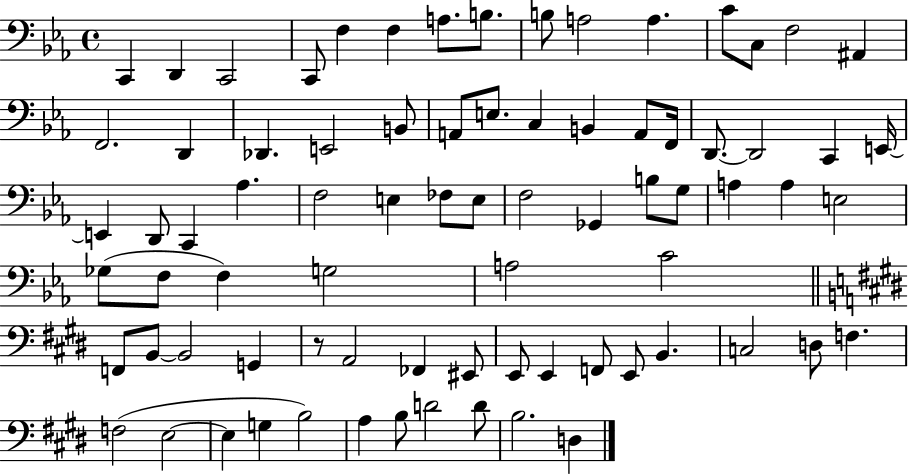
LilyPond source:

{
  \clef bass
  \time 4/4
  \defaultTimeSignature
  \key ees \major
  c,4 d,4 c,2 | c,8 f4 f4 a8. b8. | b8 a2 a4. | c'8 c8 f2 ais,4 | \break f,2. d,4 | des,4. e,2 b,8 | a,8 e8. c4 b,4 a,8 f,16 | d,8.~ d,2 c,4 e,16~ | \break e,4 d,8 c,4 aes4. | f2 e4 fes8 e8 | f2 ges,4 b8 g8 | a4 a4 e2 | \break ges8( f8 f4) g2 | a2 c'2 | \bar "||" \break \key e \major f,8 b,8~ b,2 g,4 | r8 a,2 fes,4 eis,8 | e,8 e,4 f,8 e,8 b,4. | c2 d8 f4. | \break f2( e2~ | e4 g4 b2) | a4 b8 d'2 d'8 | b2. d4 | \break \bar "|."
}